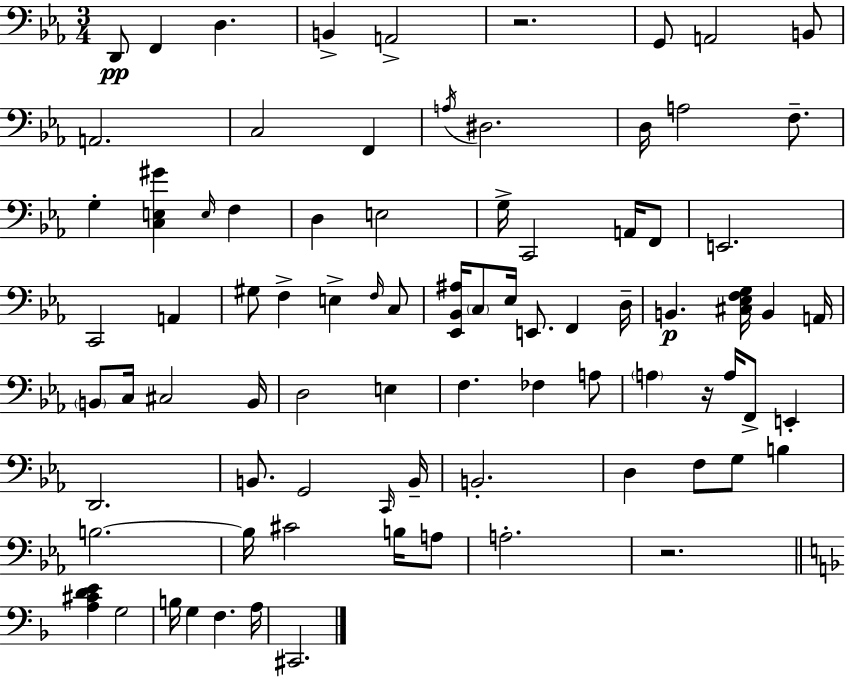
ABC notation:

X:1
T:
M:3/4
L:1/8
K:Eb clef=bass
!pp!D,, F,,2 D,3 | !accent!=B,,2 !accent!=A,,4 | z6 | G,, =A,,4 =B,, |
=A,,6 | C,4 F,,2 | {/=A,/2} ^D,6 | D,/2 =A,4 !tenuto!F,3/2 |
.G,2 [C,=E,^G]2 {=E,/2} F,2 | D,2 =E,4 | !accent!G,/2 C,,4 =A,,/2 F,, | =E,,6 |
C,,4 =A,,2 | ^G, !accent!F,2 !accent!=E,2 {F,/2} C, | [E,,B,,^A,]/2 C, E,/2 =E,,3/2 F,,2 !tenuto!D,/2 | !p!=B,,3 [^C,E,F,G,]/2 =B,,2 =A,,/2 |
=B,, C,/2 ^C,4 =B,,/2 | D,4 =E,2 | F,3 _F,2 =A, | =A,2 z/2 =A,/2 !accent!F,, .=E,,2 |
D,,6 | =B,,3/2 G,,4 {C,,/2} !tenuto!=B,,/2 | .=B,,6 | D,2 F, G, =B,2 |
=B,6- | =B,/2 ^C4 =B,/2 =A, | .=A,6 | z6 ||
K:Dm clef=bass
[A,^CDE]2 G,4 | =B,/2 G,2 F,3 A,/2 | ^C,,6 |]